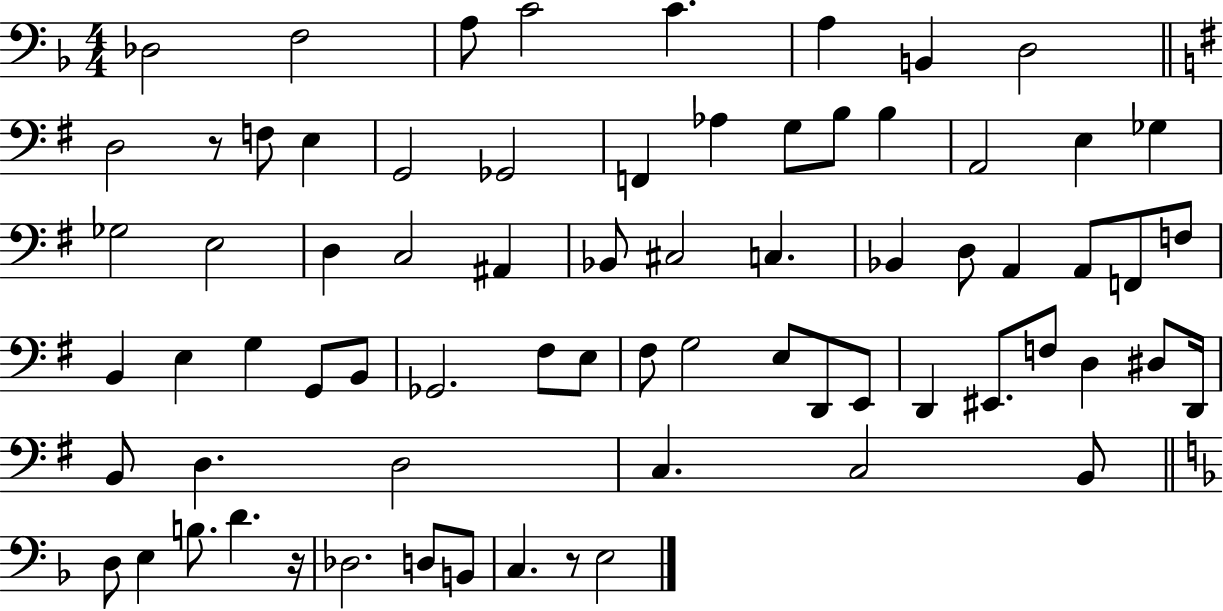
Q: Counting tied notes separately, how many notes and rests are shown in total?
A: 72